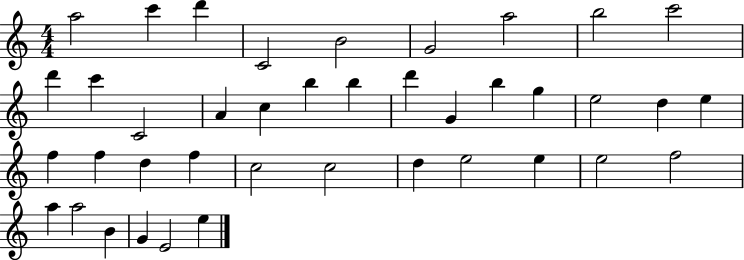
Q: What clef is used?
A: treble